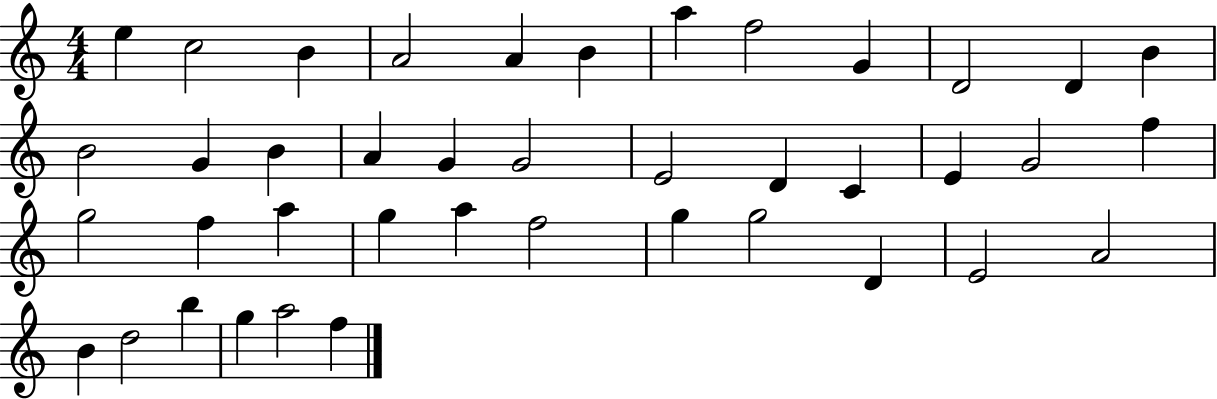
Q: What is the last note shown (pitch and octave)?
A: F5